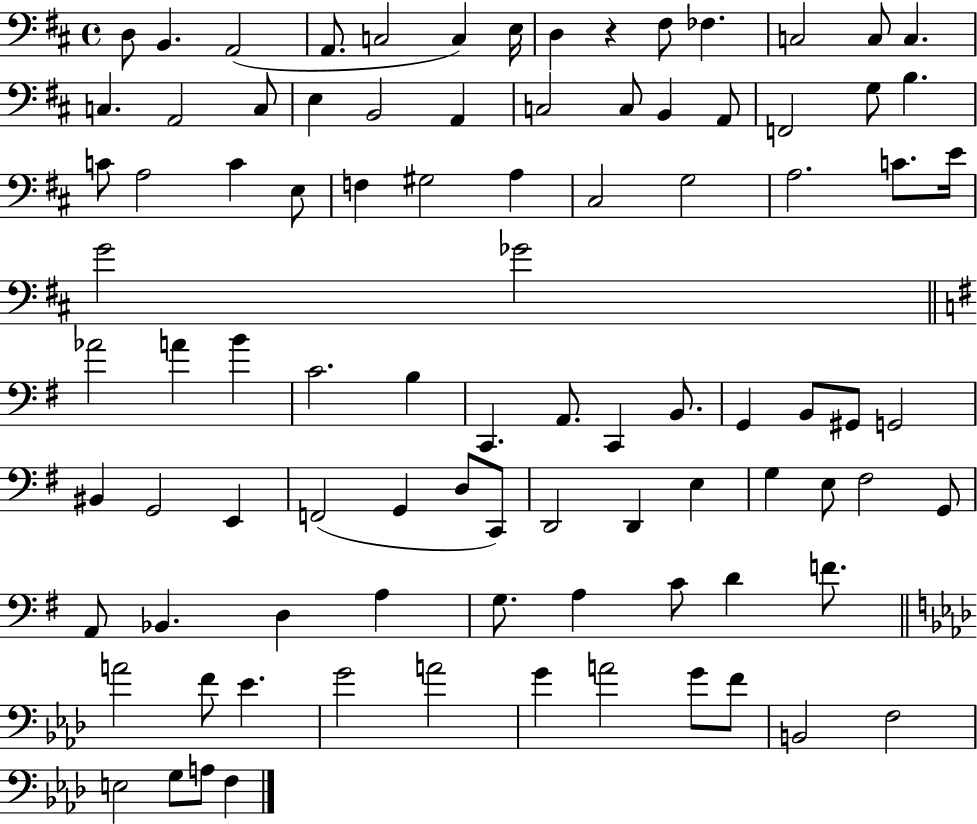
{
  \clef bass
  \time 4/4
  \defaultTimeSignature
  \key d \major
  d8 b,4. a,2( | a,8. c2 c4) e16 | d4 r4 fis8 fes4. | c2 c8 c4. | \break c4. a,2 c8 | e4 b,2 a,4 | c2 c8 b,4 a,8 | f,2 g8 b4. | \break c'8 a2 c'4 e8 | f4 gis2 a4 | cis2 g2 | a2. c'8. e'16 | \break g'2 ges'2 | \bar "||" \break \key g \major aes'2 a'4 b'4 | c'2. b4 | c,4. a,8. c,4 b,8. | g,4 b,8 gis,8 g,2 | \break bis,4 g,2 e,4 | f,2( g,4 d8 c,8) | d,2 d,4 e4 | g4 e8 fis2 g,8 | \break a,8 bes,4. d4 a4 | g8. a4 c'8 d'4 f'8. | \bar "||" \break \key aes \major a'2 f'8 ees'4. | g'2 a'2 | g'4 a'2 g'8 f'8 | b,2 f2 | \break e2 g8 a8 f4 | \bar "|."
}